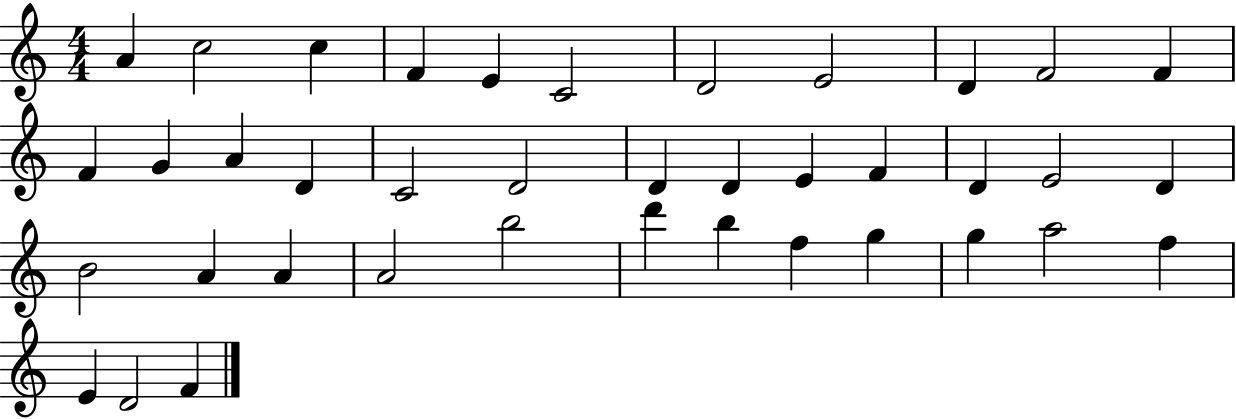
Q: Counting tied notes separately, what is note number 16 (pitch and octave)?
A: C4